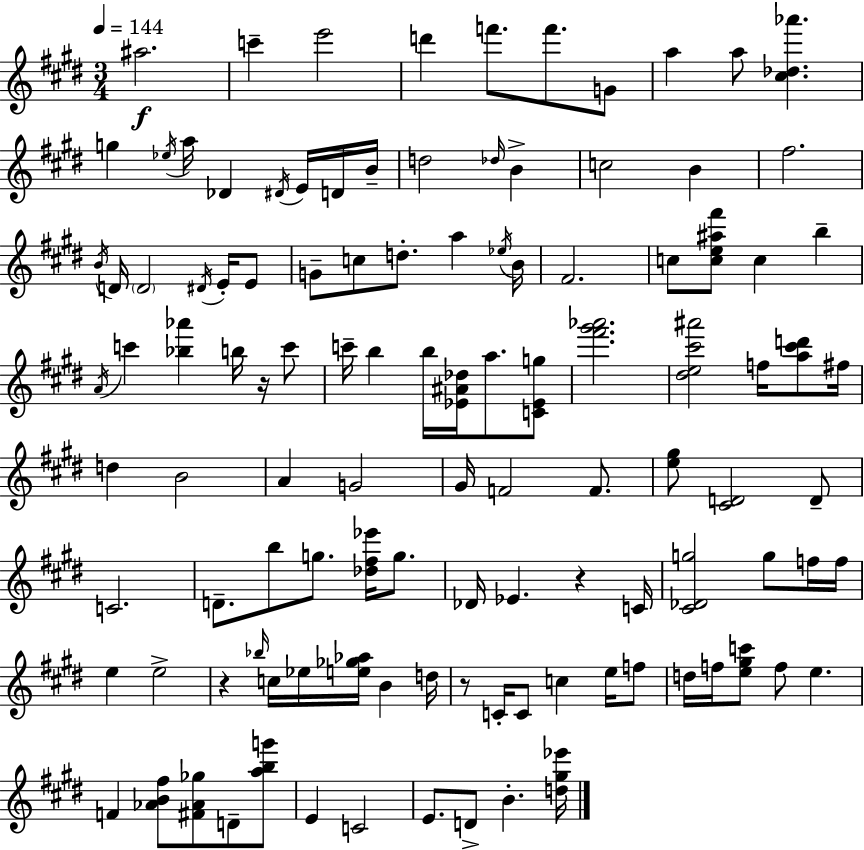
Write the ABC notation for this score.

X:1
T:
M:3/4
L:1/8
Q:1/4=144
K:E
!f!^a6 | !tenuto!=c'2 e'4 | =d'2 =f'3/2 =f'3/2 =G | a2 a [c_d_a']3 |
=g2 {/_e/2} a/2 _D2 {/^D/2} =E/2 =D/2 !tenuto!B/2 | =d4 {_d/2} !accent!B2 | =c4 B2 | f6 |
{/B/2} =D/2 =D4 {/^D/2} .E/2 E | !tenuto!=G =c .=d3/2 a2 {/_e/2} B/2 | F6 | =c [=ce^af'] =c2 !tenuto!b2 |
{/A/2} =c'2 [_b_a']2 =b/2 z/2 =c' | !tenuto!=c'/2 b2 b/2 [_E^A_d]/2 =a3/2 [=C_E=g] | [f'g'_a']6 | [dec'^a']4 =f/2 [=ac'=d'] ^f/2 |
=d2 B4 | A2 =G4 | G/2 =F4 =F3/2 | [eg] [C=D]4 !tenuto!=D |
=C6 | !tenuto!=D3/2 b =g3/2 [_df_e']/2 =g3/2 | _D/2 _E3 z2 =C/2 | [C_D=g]4 =g =f/2 =f/2 |
e2 !accent!e4 | z2 {_b/2} =c/2 _e/2 [=e_g_a]/2 =B2 =d/2 | z .=C/2 =C =c2 e/2 =f | =d/2 =f/2 [eg=c'] =f e3 |
=F2 [_AB^f] [^F_A_g] !tenuto!=D [=ab=g'] | E2 =C4 | E3/2 !accent!=D .B3 [=dg_e']/2 |]